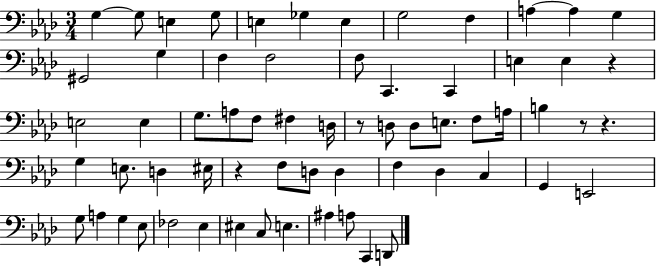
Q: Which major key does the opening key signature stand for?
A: Ab major